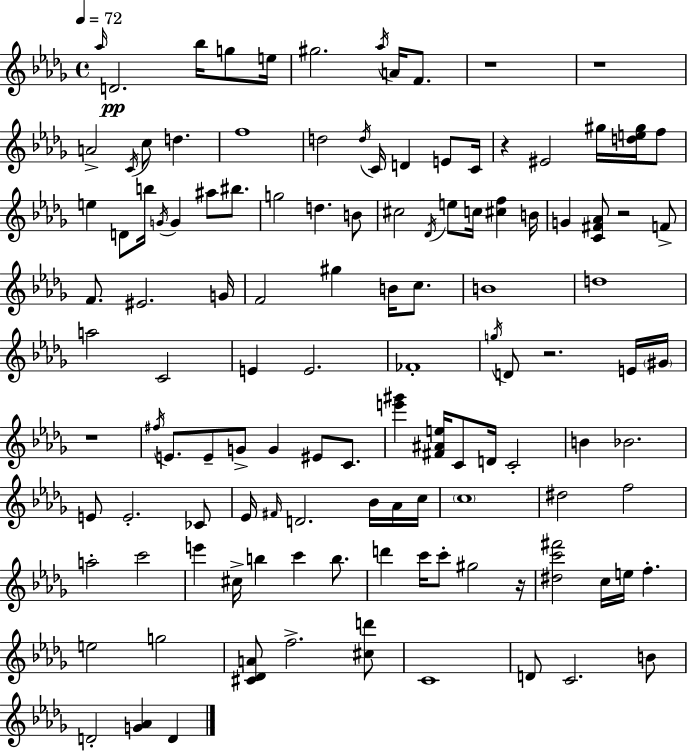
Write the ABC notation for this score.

X:1
T:
M:C
L:1/8
Q:1/4=72
K:Bbm
{a/2} !pp!=D6 b/2 =g =e/2 | ^g6 {/a/2} =A/2 F3/2 | z8 | z8 |
!accent!=A4 {/C/2} c =d3 | f8 | =d4 {/=d/2} C/2 =D2 =E C/2 | z2 ^E4 ^g/2 [=d=e^g]/2 f |
=e2 =D =b/2 {/=G/2} =G2 ^a ^b3/2 | =g4 =d3 =B | ^c4 {/D/2} =e =c/2 [^cf]2 =B/2 | =G2 [C^FA] z4 !accent!=F |
F3/2 ^E6 =G/2 | F4 ^g2 =B/2 c3/2 | =B8 | =d8 |
=a4 C4 | =E2 =E6 | ._F8 | {/=g/2} =D z6 =E/2 ^G/2 |
z8 | {/^f/2} =E3/2 !tenuto!=E !accent!=G =G2 ^E C3/2 | [=e'^g']2 [^F^A=e]/2 C =D/2 .C4 | =B2 _B6 |
=E .=E6 _C | E/2 {^F/2} =D6 B/2 A/2 c/2 | c8 | ^d4 f4 |
.=a4 c'4 | =e'2 !accent!^c/2 =b2 =c'2 =b3/2 | =d'2 c'/2 .c' ^g4 z/2 | [^dc'^f']4 c/2 =e/2 .=f3 |
=e4 =g4 | [^CD=A] !accent!f6 [^c=d'] | C8 | =D C6 =B |
.=D4 [=GA]2 =D2 |]